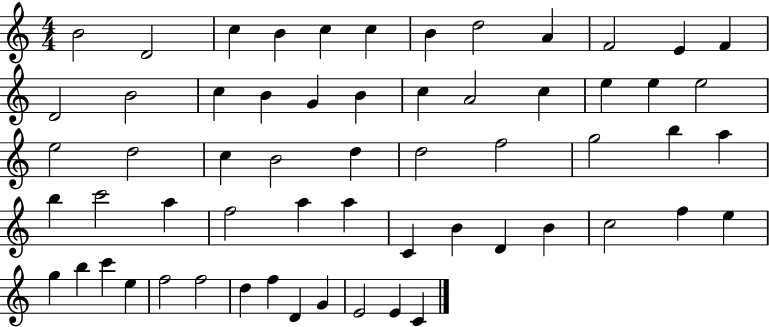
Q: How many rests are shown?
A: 0